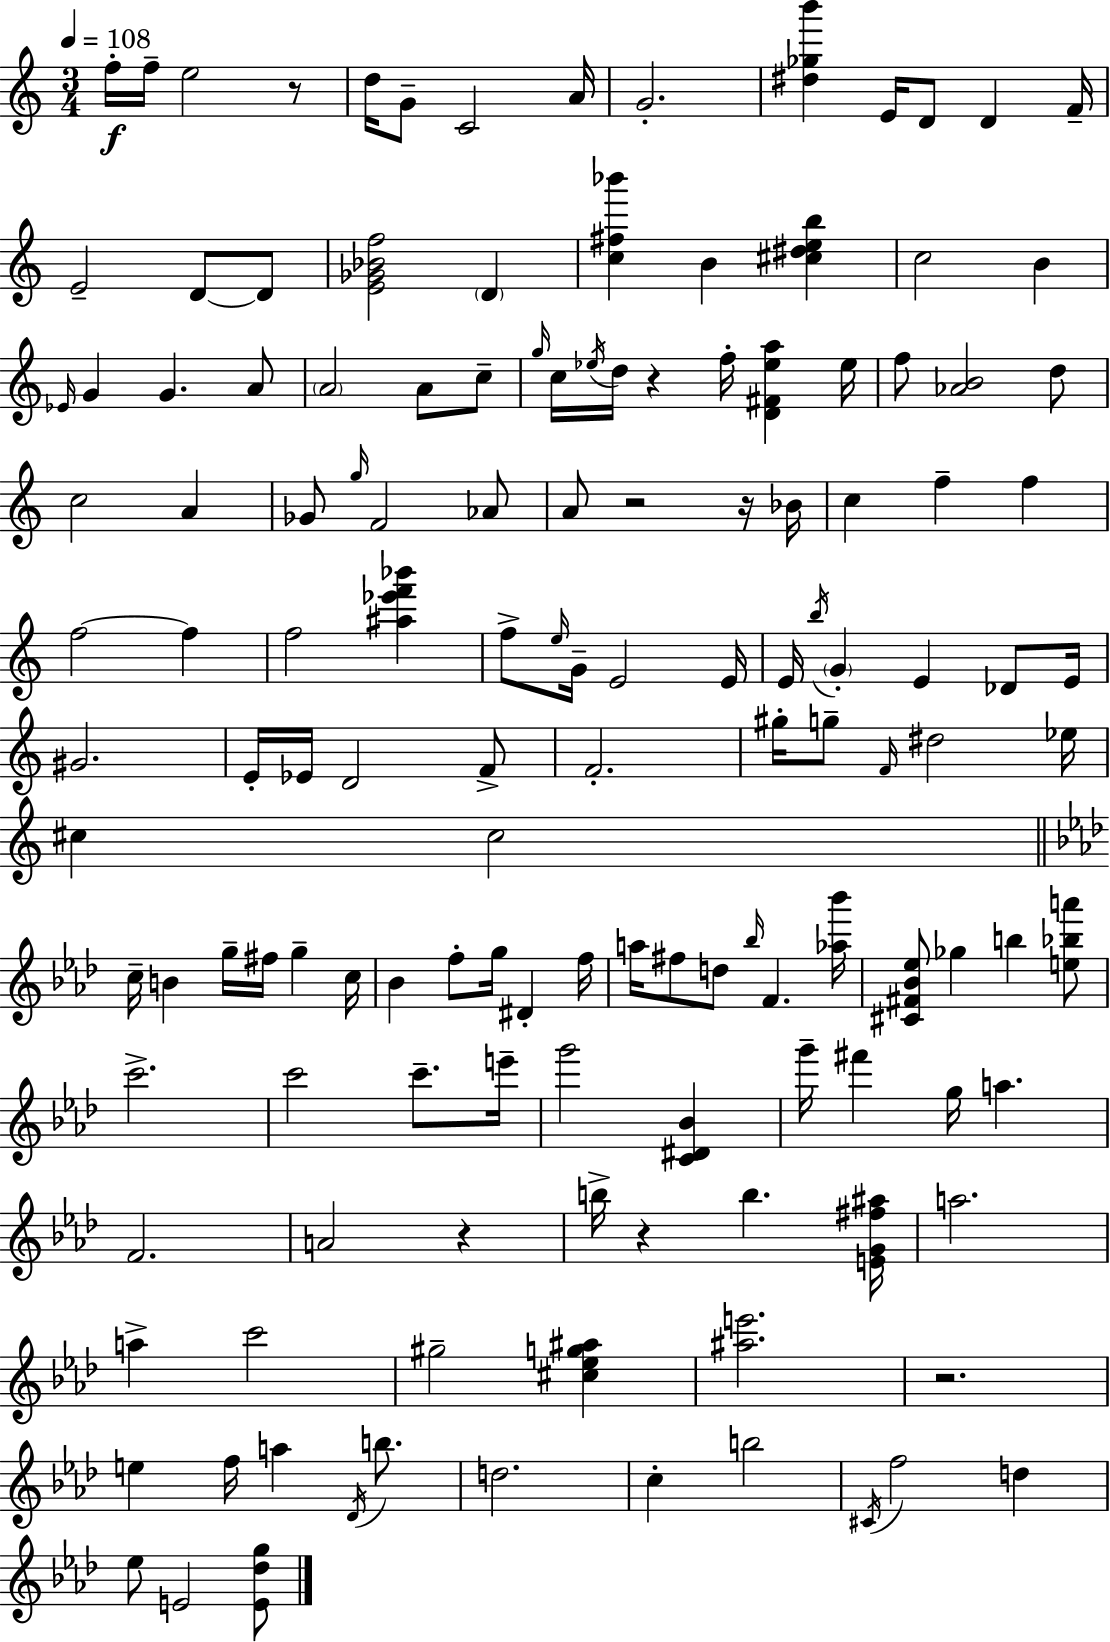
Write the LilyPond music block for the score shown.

{
  \clef treble
  \numericTimeSignature
  \time 3/4
  \key c \major
  \tempo 4 = 108
  f''16-.\f f''16-- e''2 r8 | d''16 g'8-- c'2 a'16 | g'2.-. | <dis'' ges'' b'''>4 e'16 d'8 d'4 f'16-- | \break e'2-- d'8~ d'8 | <e' ges' bes' f''>2 \parenthesize d'4 | <c'' fis'' bes'''>4 b'4 <cis'' dis'' e'' b''>4 | c''2 b'4 | \break \grace { ees'16 } g'4 g'4. a'8 | \parenthesize a'2 a'8 c''8-- | \grace { g''16 } c''16 \acciaccatura { ees''16 } d''16 r4 f''16-. <d' fis' ees'' a''>4 ees''16 | f''8 <aes' b'>2 d''8 | \break c''2 a'4 | ges'8 \grace { g''16 } f'2 aes'8 | a'8 r2 r16 bes'16 | c''4 f''4-- f''4 | \break f''2~ f''4 | f''2 <ais'' ees''' f''' bes'''>4 | f''8-> \grace { e''16 } g'16-- e'2 e'16 | e'16 \acciaccatura { b''16 } \parenthesize g'4-. e'4 des'8 e'16 | \break gis'2. | e'16-. ees'16 d'2 f'8-> | f'2.-. | gis''16-. g''8-- \grace { f'16 } dis''2 ees''16 | \break cis''4 cis''2 | \bar "||" \break \key aes \major c''16-- b'4 g''16-- fis''16 g''4-- c''16 | bes'4 f''8-. g''16 dis'4-. f''16 | a''16 fis''8 d''8 \grace { bes''16 } f'4. <aes'' bes'''>16 | <cis' fis' bes' ees''>8 ges''4 b''4 <e'' bes'' a'''>8 | \break c'''2.-> | c'''2 c'''8.-- e'''16-- | g'''2 <c' dis' bes'>4 | g'''16-- fis'''4 g''16 a''4. | \break f'2. | a'2 r4 | b''16-> r4 b''4. <e' g' fis'' ais''>16 | a''2. | \break a''4-> c'''2 | gis''2-- <cis'' ees'' g'' ais''>4 | <ais'' e'''>2. | r2. | \break e''4 f''16 a''4 \acciaccatura { des'16 } b''8. | d''2. | c''4-. b''2 | \acciaccatura { cis'16 } f''2 d''4 | \break ees''8 e'2 <e' des'' g''>8 | \bar "|."
}